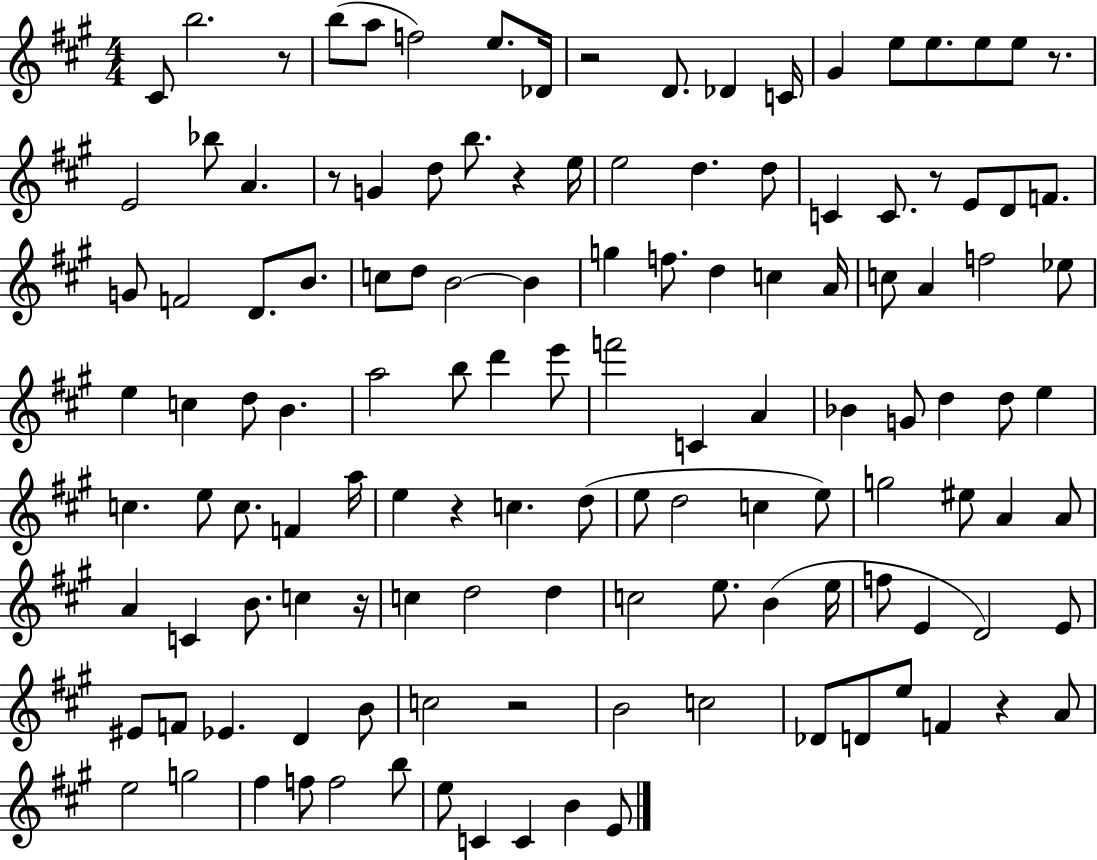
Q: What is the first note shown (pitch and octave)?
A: C#4